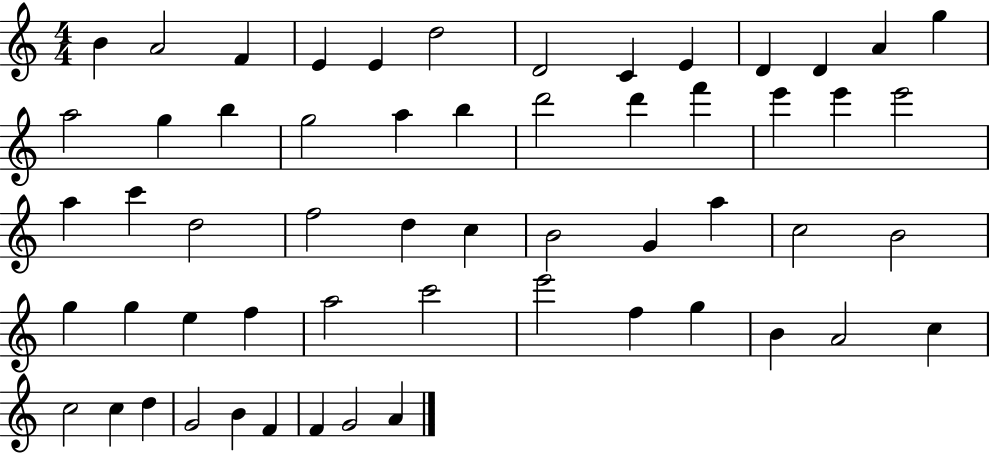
{
  \clef treble
  \numericTimeSignature
  \time 4/4
  \key c \major
  b'4 a'2 f'4 | e'4 e'4 d''2 | d'2 c'4 e'4 | d'4 d'4 a'4 g''4 | \break a''2 g''4 b''4 | g''2 a''4 b''4 | d'''2 d'''4 f'''4 | e'''4 e'''4 e'''2 | \break a''4 c'''4 d''2 | f''2 d''4 c''4 | b'2 g'4 a''4 | c''2 b'2 | \break g''4 g''4 e''4 f''4 | a''2 c'''2 | e'''2 f''4 g''4 | b'4 a'2 c''4 | \break c''2 c''4 d''4 | g'2 b'4 f'4 | f'4 g'2 a'4 | \bar "|."
}